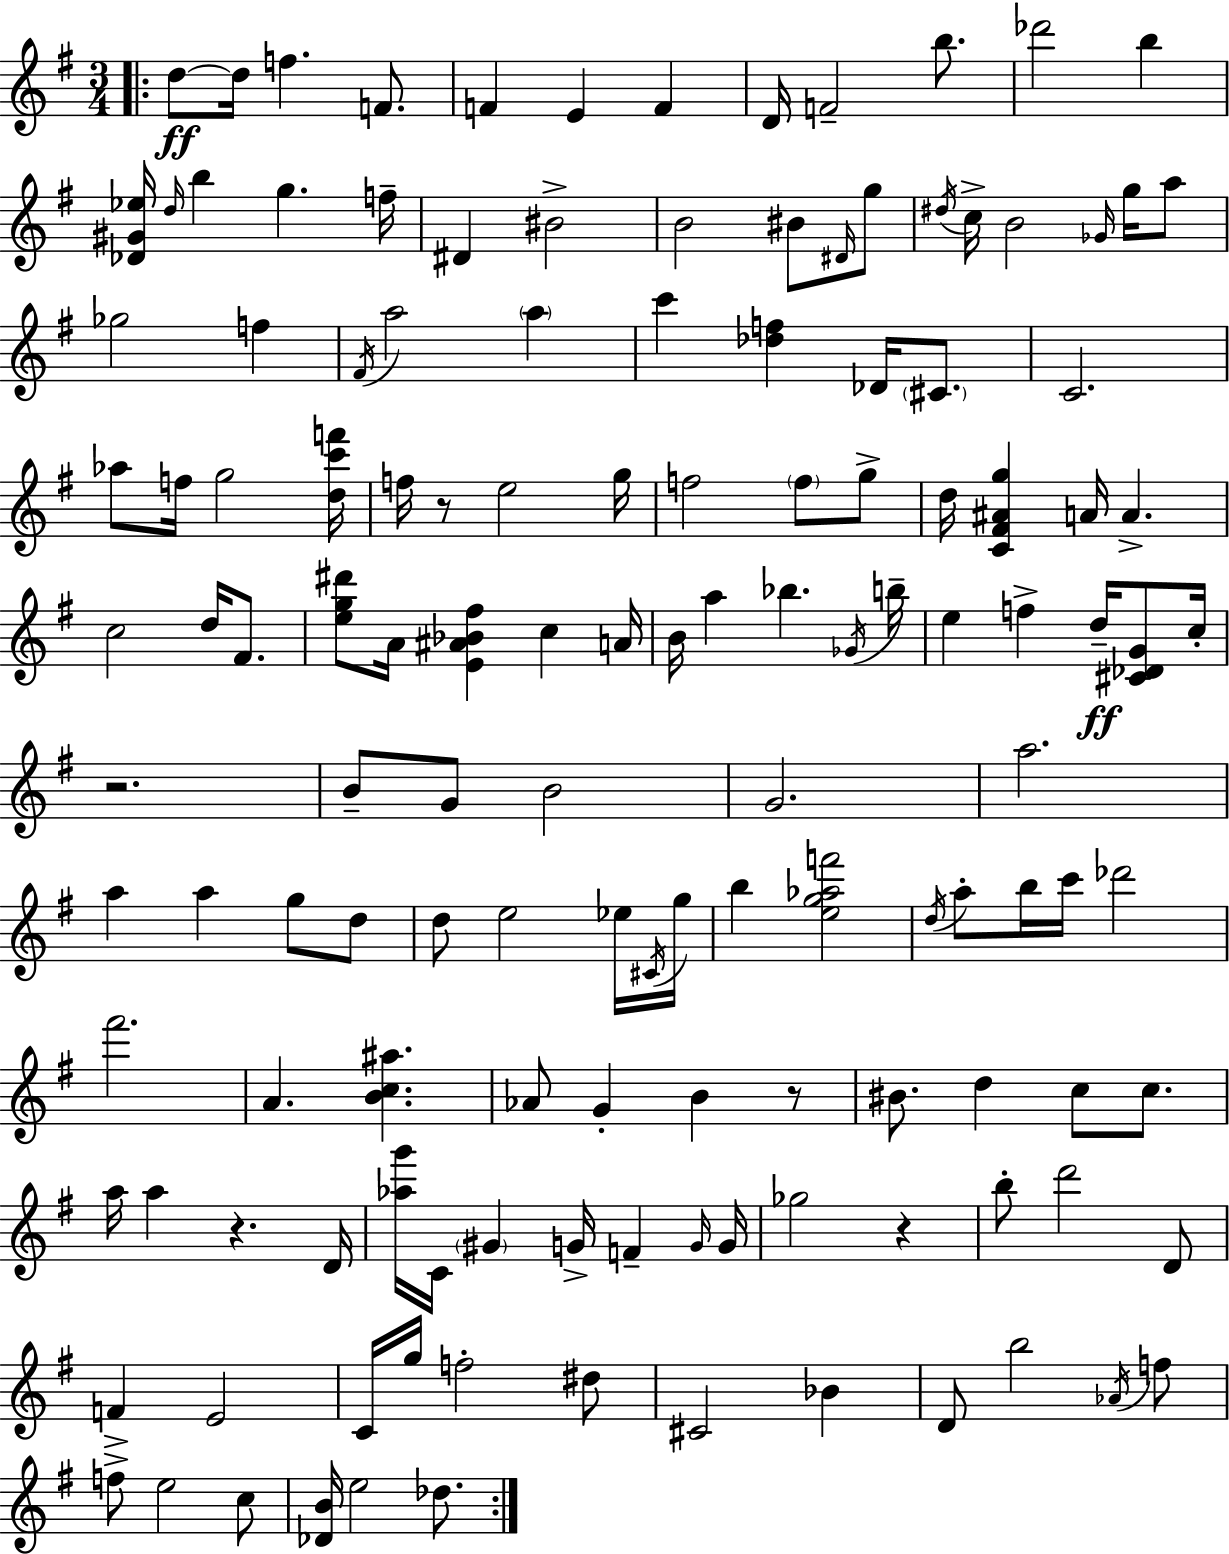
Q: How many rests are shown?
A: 5